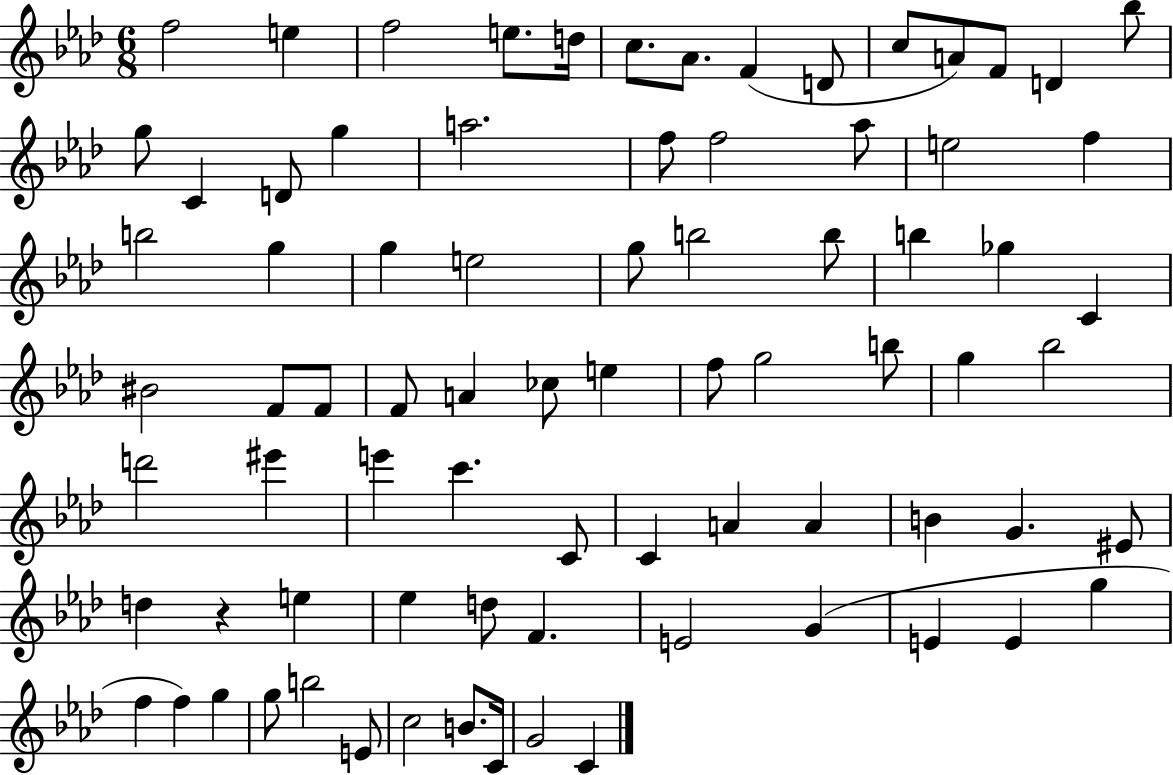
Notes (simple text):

F5/h E5/q F5/h E5/e. D5/s C5/e. Ab4/e. F4/q D4/e C5/e A4/e F4/e D4/q Bb5/e G5/e C4/q D4/e G5/q A5/h. F5/e F5/h Ab5/e E5/h F5/q B5/h G5/q G5/q E5/h G5/e B5/h B5/e B5/q Gb5/q C4/q B#4/h F4/e F4/e F4/e A4/q Cb5/e E5/q F5/e G5/h B5/e G5/q Bb5/h D6/h E#6/q E6/q C6/q. C4/e C4/q A4/q A4/q B4/q G4/q. E#4/e D5/q R/q E5/q Eb5/q D5/e F4/q. E4/h G4/q E4/q E4/q G5/q F5/q F5/q G5/q G5/e B5/h E4/e C5/h B4/e. C4/s G4/h C4/q